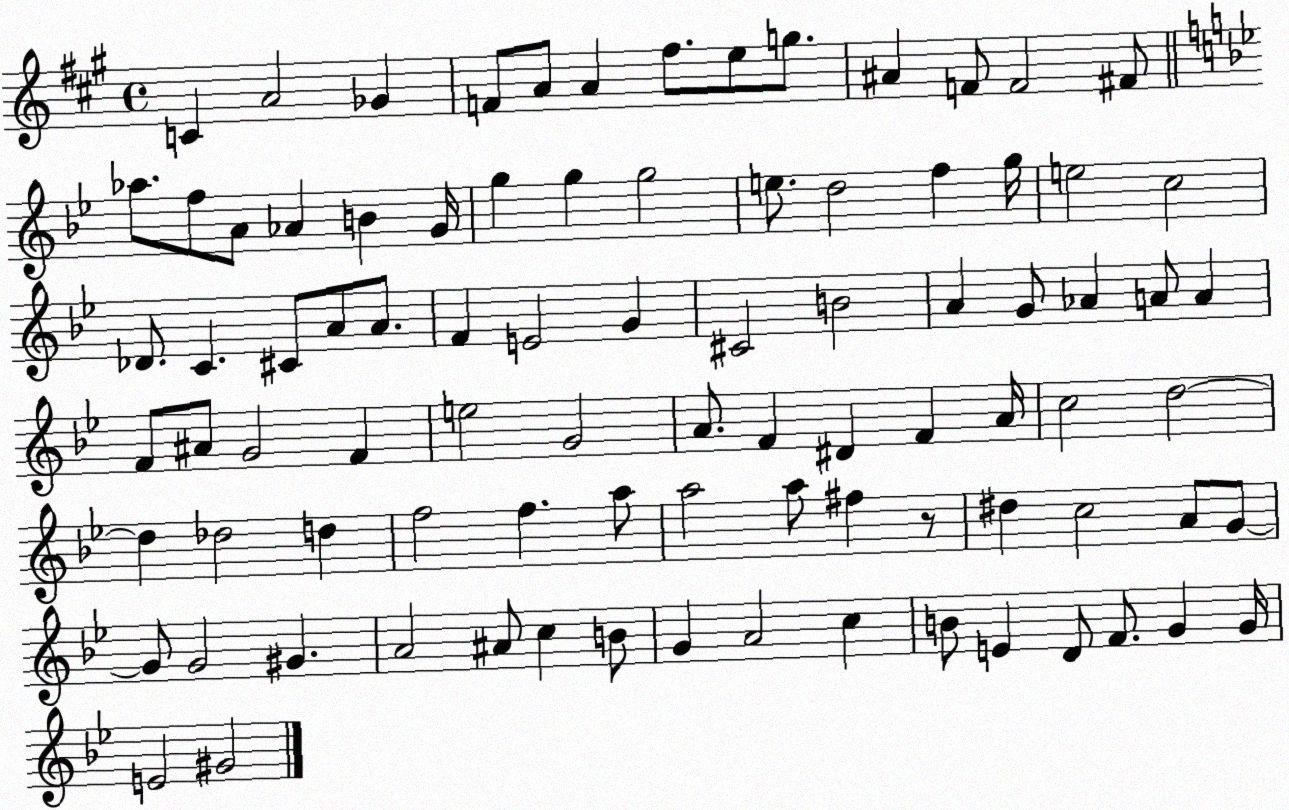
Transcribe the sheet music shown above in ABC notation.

X:1
T:
M:C
L:1/8
K:A
=C2 A4 _G2 | =F A A2 ^f3/2 e =g3/2 | ^A2 =F =F4 ^F ||
K:Gm
_a3/2 f =A _A2 =B2 G/2 | g2 g2 g4 | =e3/2 d4 f2 g/2 | =e4 c4 |
_D3/2 C3 ^C A A3/2 | F2 =E4 G2 | ^C4 =B4 | A2 G _A2 =A =A2 |
F ^A G4 F2 | =e4 G4 | A3/2 F2 ^D2 F2 A/2 | c4 d4- |
d2 _d4 =d2 | f4 f3 a | a4 a ^f2 z | ^d2 c4 A G- |
G G4 ^G3 | A4 ^A c2 =B | G2 A4 c2 | =B =E2 D F3/2 G2 G/2 |
=E4 ^G4 |]